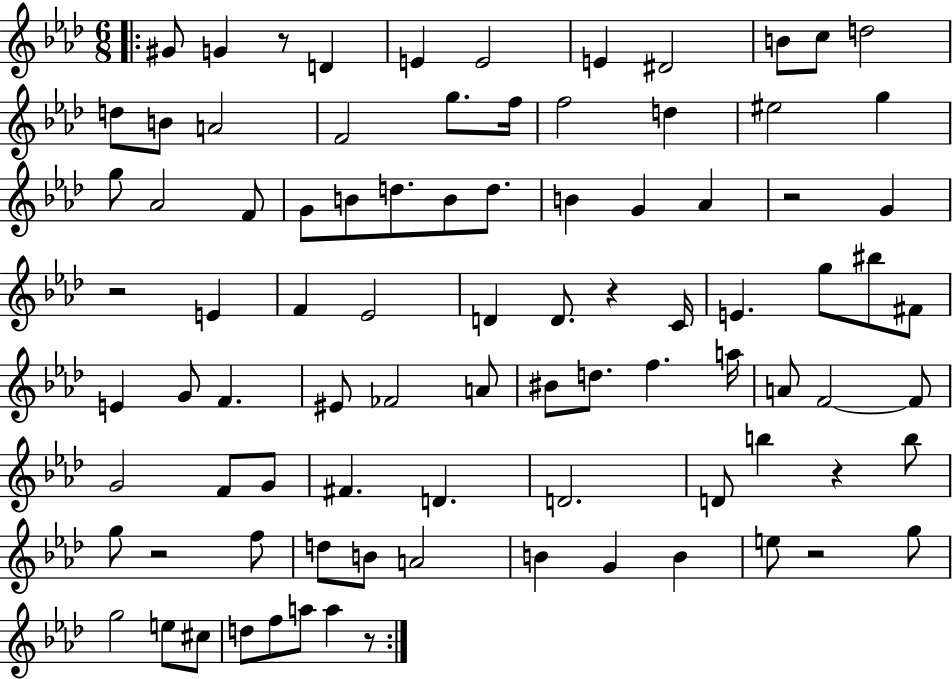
G#4/e G4/q R/e D4/q E4/q E4/h E4/q D#4/h B4/e C5/e D5/h D5/e B4/e A4/h F4/h G5/e. F5/s F5/h D5/q E#5/h G5/q G5/e Ab4/h F4/e G4/e B4/e D5/e. B4/e D5/e. B4/q G4/q Ab4/q R/h G4/q R/h E4/q F4/q Eb4/h D4/q D4/e. R/q C4/s E4/q. G5/e B#5/e F#4/e E4/q G4/e F4/q. E#4/e Fb4/h A4/e B#4/e D5/e. F5/q. A5/s A4/e F4/h F4/e G4/h F4/e G4/e F#4/q. D4/q. D4/h. D4/e B5/q R/q B5/e G5/e R/h F5/e D5/e B4/e A4/h B4/q G4/q B4/q E5/e R/h G5/e G5/h E5/e C#5/e D5/e F5/e A5/e A5/q R/e